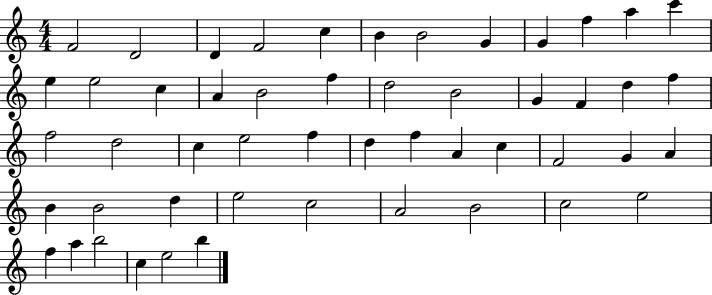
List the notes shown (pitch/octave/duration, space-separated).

F4/h D4/h D4/q F4/h C5/q B4/q B4/h G4/q G4/q F5/q A5/q C6/q E5/q E5/h C5/q A4/q B4/h F5/q D5/h B4/h G4/q F4/q D5/q F5/q F5/h D5/h C5/q E5/h F5/q D5/q F5/q A4/q C5/q F4/h G4/q A4/q B4/q B4/h D5/q E5/h C5/h A4/h B4/h C5/h E5/h F5/q A5/q B5/h C5/q E5/h B5/q